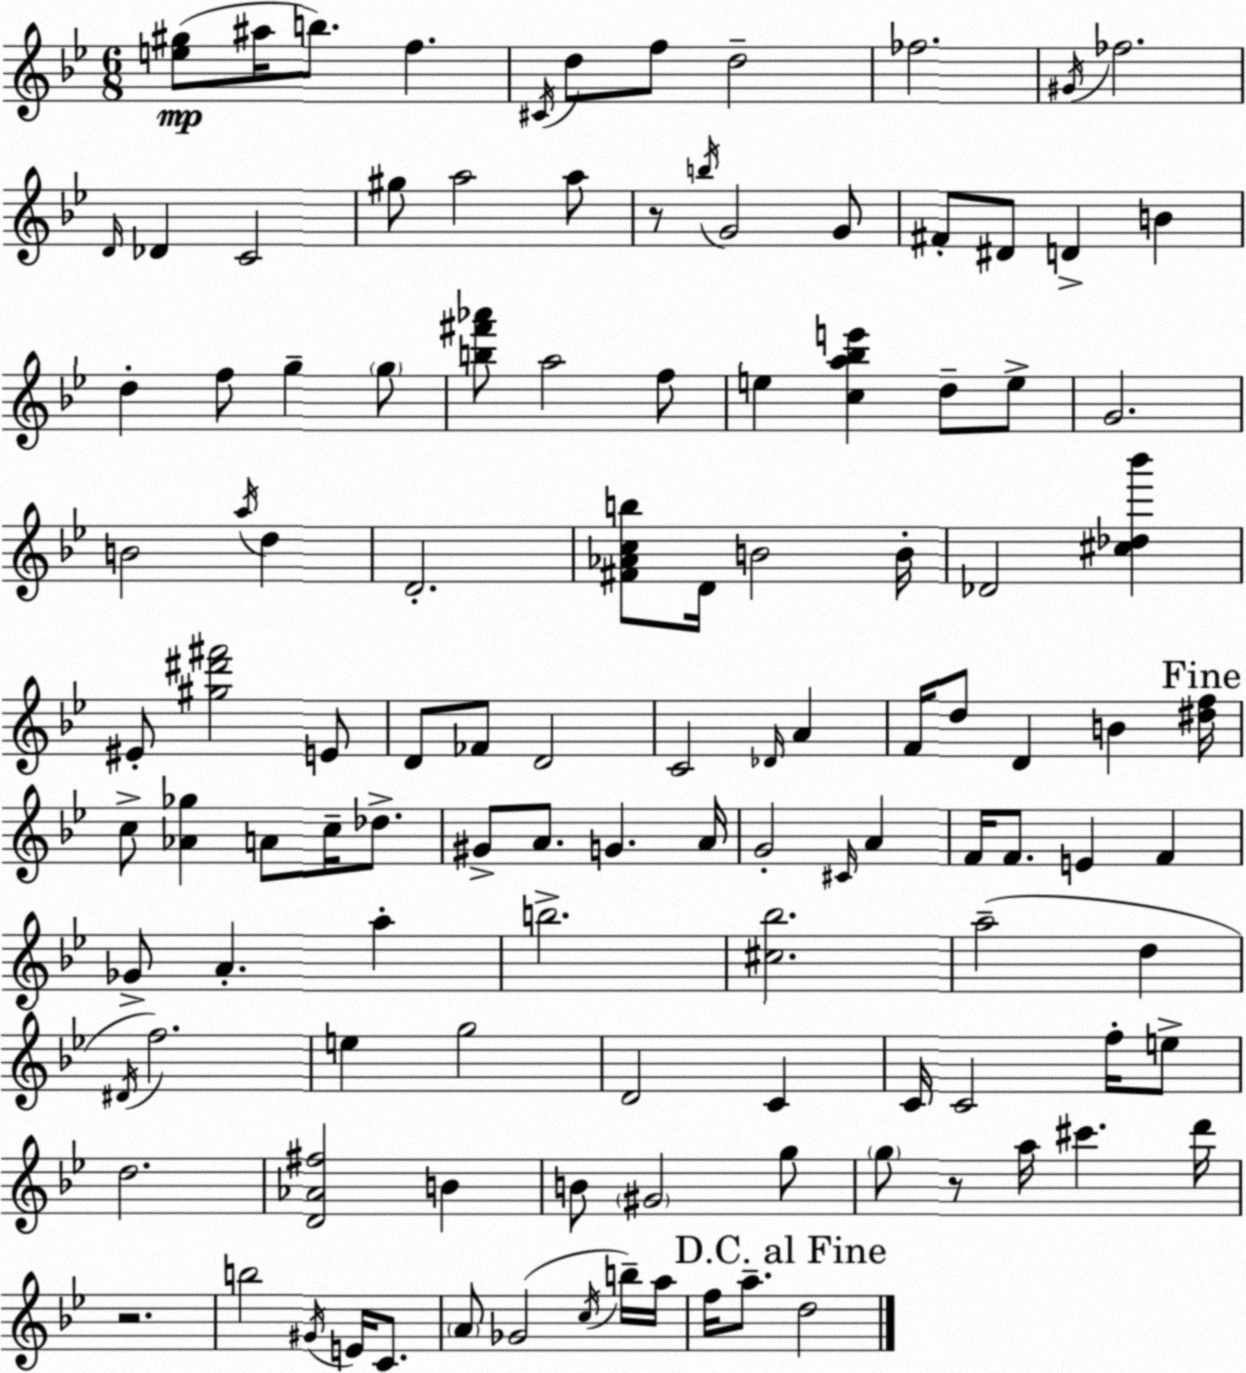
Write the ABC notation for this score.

X:1
T:
M:6/8
L:1/8
K:Bb
(!mp![=e^g] ^a/2 =b3/2) f3 | {/^C/2} d f !tenuto!d4 | _f6 | {/^G/2} _f6 |
{D/2} _D2 C4 | ^g a4 a | z {/=b/2} G4 G | .^F ^D !accent!=D2 =B2 |
.d2 f !tenuto!g2 g | [=b^f'_a'] =a4 =f | =e2 [cab=e']2 !tenuto!d !accent!=e | G6 |
=B4 {/a/2} d2 | .D6 | [^F_Ac=b] D/2 =B4 .=B/2 | _D4 [^c_db']2 |
.^E [^g^d'^f']4 =E | D _F D4 | C4 {_D/2} A2 | F/2 d D2 =B2 [^df]/2 "^Fine"|
!accent!c [_A_g]2 =A !tenuto!c/2 !accent!_d3/2 | !accent!^G A3/2 =G3 A/2 | .G4 {^C/2} A2 | F/2 F3/2 =E2 F2 |
!accent!_G .A3 .a2 | !accent!=b6 | [^cb]6 | (!tenuto!a4 d2 |
{/^D/2} f6) | =e2 g4 | D4 C2 | C/2 C4 .f/2 !accent!=e |
d6 | [D_A^f]4 =B2 | =B ^G4 =g | g z a/2 ^c'3 d'/2 |
z6 | =b4 {/^G/2} =E/2 C3/2 | A (_G4 {/c/2} !tenuto!=b/2) a/2 | f/2 !tenuto!a3/2 d4 "^D.C. al Fine"|]